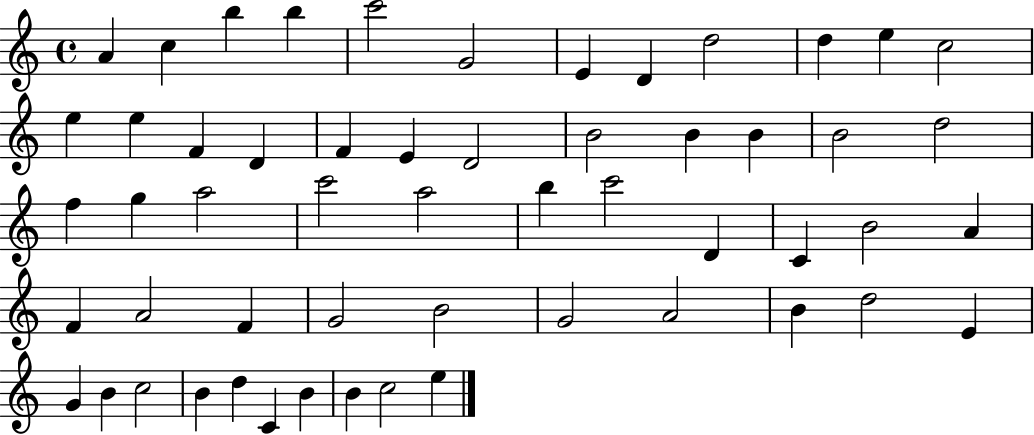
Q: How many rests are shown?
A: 0